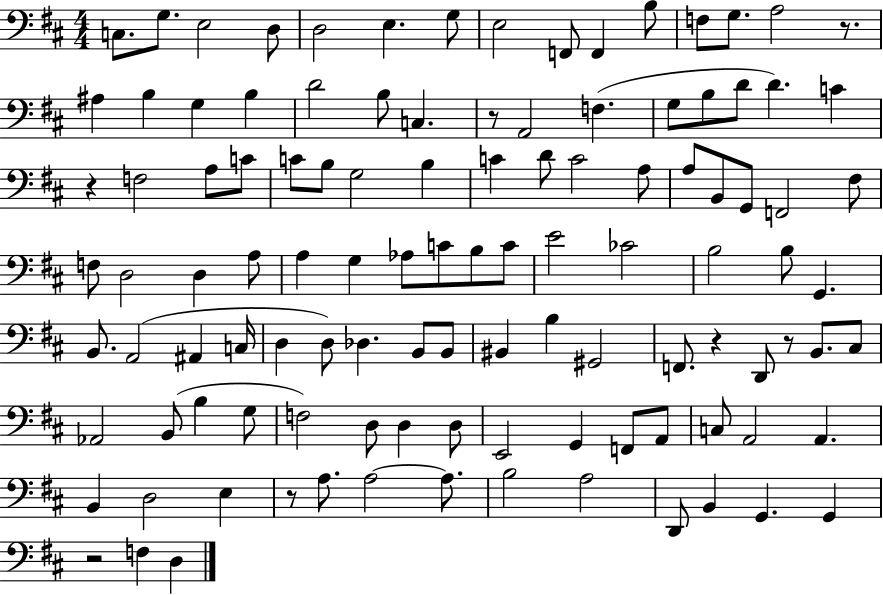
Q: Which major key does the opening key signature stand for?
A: D major